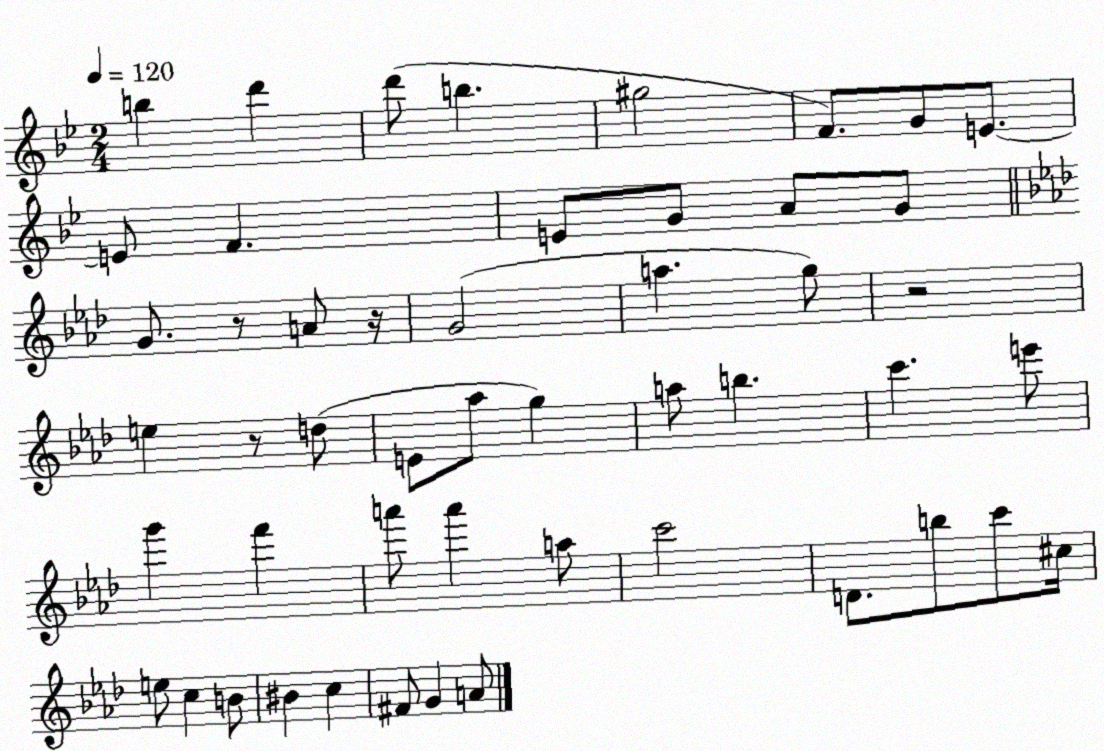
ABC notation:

X:1
T:
M:2/4
L:1/8
Q:1/4=120
K:Bb
=b2 d'2 | (d' =b3 | ^g4 | F3/2) G =E3/2- |
=E F3 | =E G A G ||
K:Ab
G3/2 z =A z/2 | (G4 | =a3 g) | z4 |
=e2 z (=d | =E a g2) | =a =b3 | c'3 =e' |
g'2 f'2 | =a' =a'2 =a | c'4 | =D3/2 =b c' ^c/2 |
=e c2 =B | ^B2 c2 | ^F G2 =A |]